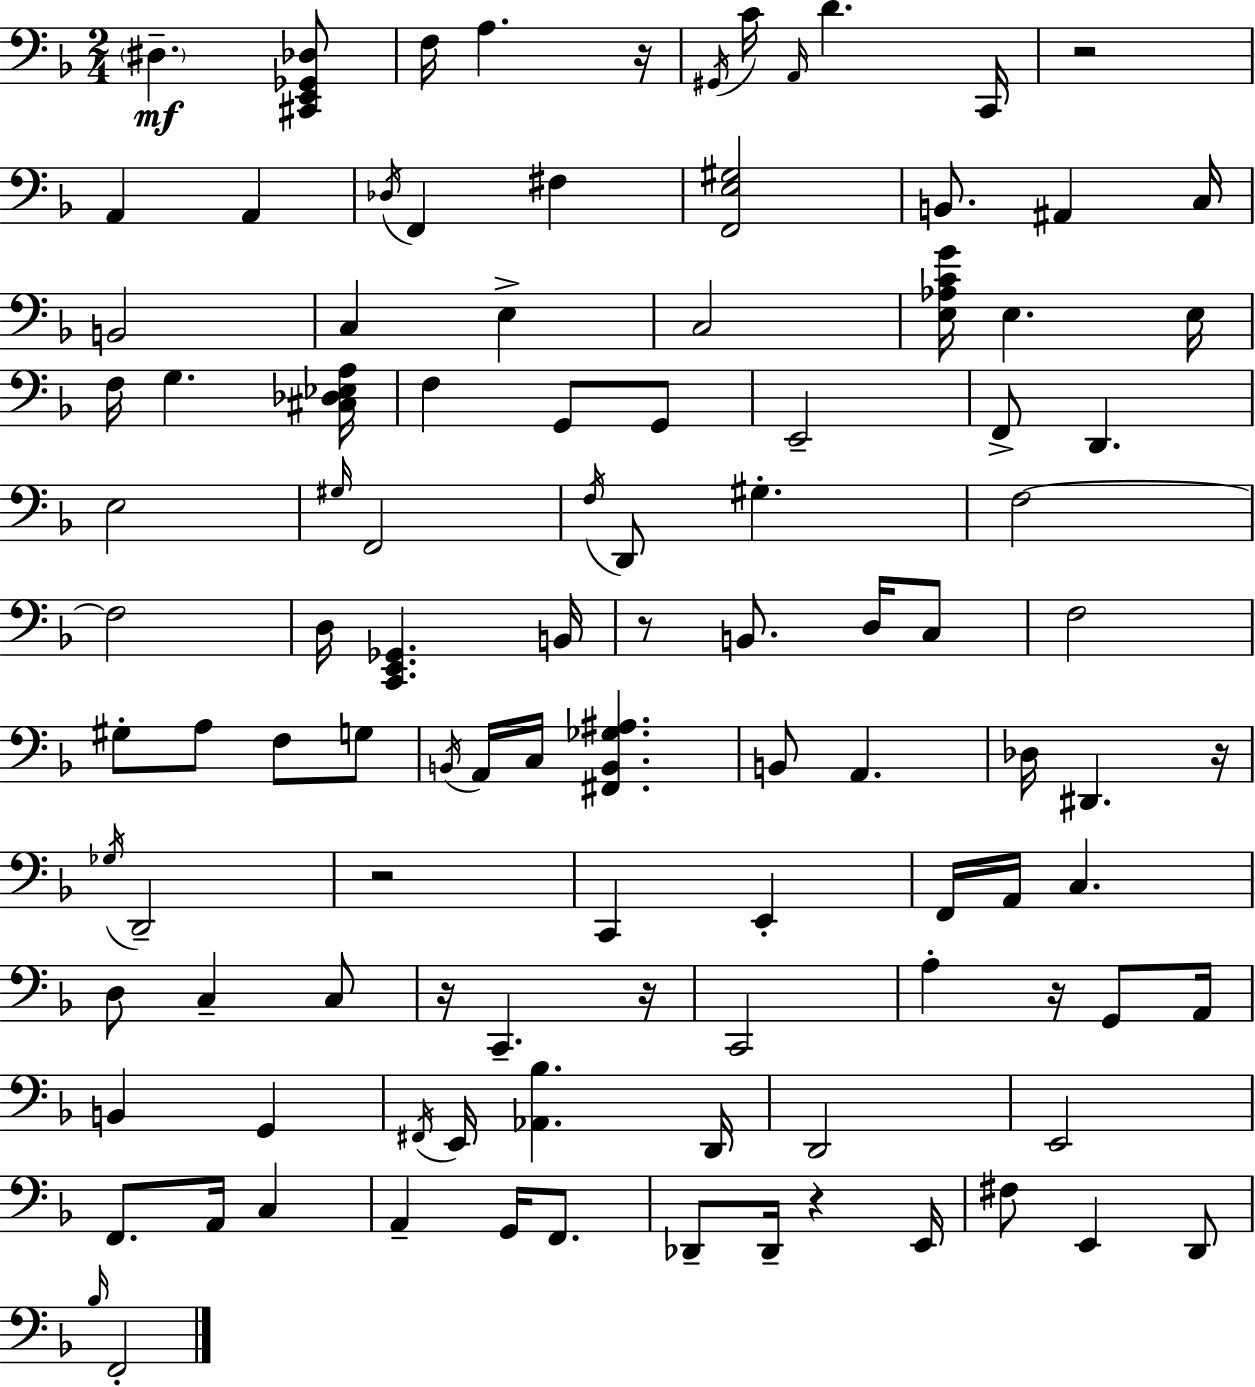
D#3/q. [C#2,E2,Gb2,Db3]/e F3/s A3/q. R/s {G#2/s} C4/s {A2/s} D4/q. C2/s R/h A2/q A2/q {Db3/s} F2/q F#3/q [F2,E3,G#3]/h B2/e. A#2/q C3/s B2/h C3/q E3/q C3/h [E3,Ab3,C4,G4]/s E3/q. E3/s F3/s G3/q. [C#3,Db3,Eb3,A3]/s F3/q G2/e G2/e E2/h F2/e D2/q. E3/h {G#3/s} F2/h {F3/s} D2/e G#3/q. F3/h F3/h D3/s [C2,E2,Gb2]/q. B2/s R/e B2/e. D3/s C3/e F3/h G#3/e A3/e F3/e G3/e {B2/s} A2/s C3/s [F#2,B2,Gb3,A#3]/q. B2/e A2/q. Db3/s D#2/q. R/s {Gb3/s} D2/h R/h C2/q E2/q F2/s A2/s C3/q. D3/e C3/q C3/e R/s C2/q. R/s C2/h A3/q R/s G2/e A2/s B2/q G2/q {F#2/s} E2/s [Ab2,Bb3]/q. D2/s D2/h E2/h F2/e. A2/s C3/q A2/q G2/s F2/e. Db2/e Db2/s R/q E2/s F#3/e E2/q D2/e {Bb3/s} F2/h